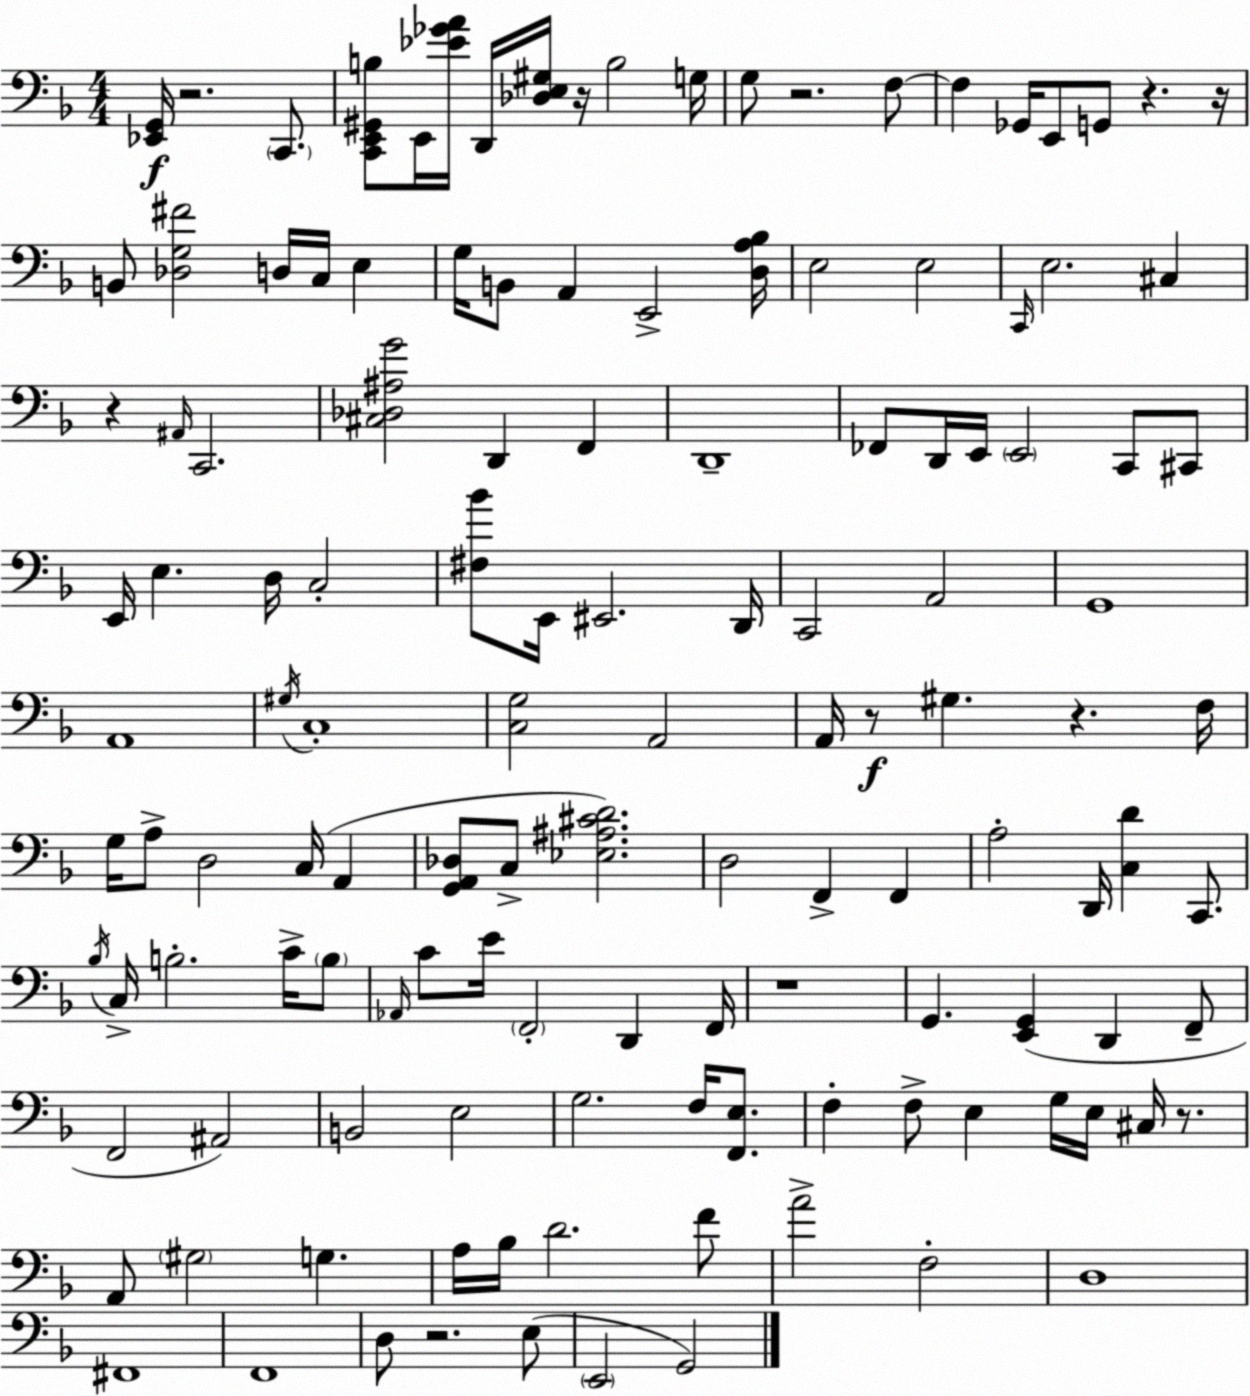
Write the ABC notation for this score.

X:1
T:
M:4/4
L:1/8
K:F clef=bass
!f![_E,,G,,]/2 z6 C,,3/2 | [C,,E,,^G,,=B,] E,,/2 [_E_GA]/2 D,,/2 [_D,=E,^G,]/2 z/2 =B,4 =G,/2 | G, z6 F,- | F,2 _G,,/2 E,, =G,, z3 z/2 |
=B,, [_D,G,^F]4 =D,/2 C,/2 E,2 | G,/2 =B,, A,,2 !accent!E,,4 [D,A,_B,]/2 | E,4 E,4 | {C,,/2} E,6 ^C,2 |
z2 {^A,,/2} C,,6 | [^C,_D,^A,G]4 =D,,2 F,,2 | !tenuto!D,,8 | _F,, D,,/2 E,,/2 E,,4 C,, ^C,, |
E,,/2 E,3 D,/2 .C,4 | [^F,B] E,,/2 ^E,,6 D,,/2 | C,,4 A,,4 | G,,8 |
A,,8 | {/^G,/2} .C,8 | [C,G,]4 A,,4 | A,,/2 !f!z ^G,3 z3 F,/2 |
G,/2 !accent!A, D,4 (C,/2 A,,2 | [G,,A,,_D,] !accent!C, [_E,^A,^C=D]6) | D,4 !accent!F,,2 F,,2 | .A,4 D,,/2 [C,D]2 C,,3/2 |
{/B,/2} !accent!C,/2 .=B,6 !accent!C/2 =B, | {_A,,/2} C E/2 .F,,4 D,,2 F,,/2 | z8 | G,,3 ([E,,G,,]2 D,,2 !tenuto!F,, |
F,,4 ^A,,4) | =B,,4 E,4 | G,6 F,/2 [F,,E,]3/2 | .F,2 !accent!F, E,2 G,/2 E,/2 ^C,/2 z3/2 |
A,, ^G,4 =G,3 | A,/2 B,/2 D6 F | !accent!A4 .F,4 | D,8 |
^F,,8 | F,,8 | D, z6 (E, | E,,4 G,,4) |]